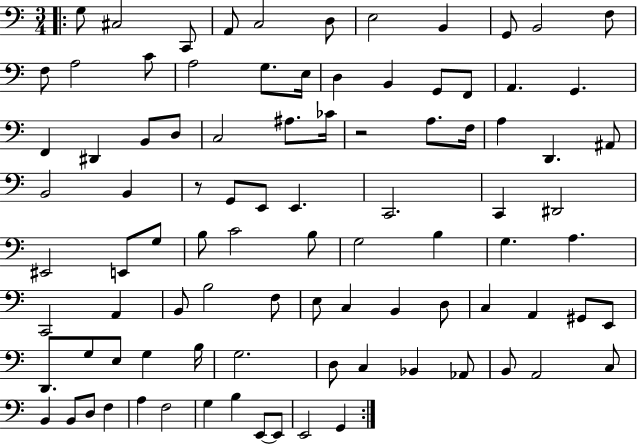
{
  \clef bass
  \numericTimeSignature
  \time 3/4
  \key c \major
  \repeat volta 2 { \bar ".|:" g8 cis2 c,8 | a,8 c2 d8 | e2 b,4 | g,8 b,2 f8 | \break f8 a2 c'8 | a2 g8. e16 | d4 b,4 g,8 f,8 | a,4. g,4. | \break f,4 dis,4 b,8 d8 | c2 ais8. ces'16 | r2 a8. f16 | a4 d,4. ais,8 | \break b,2 b,4 | r8 g,8 e,8 e,4. | c,2. | c,4 dis,2 | \break eis,2 e,8 g8 | b8 c'2 b8 | g2 b4 | g4. a4. | \break c,2 a,4 | b,8 b2 f8 | e8 c4 b,4 d8 | c4 a,4 gis,8 e,8 | \break d,8. g8 e8 g4 b16 | g2. | d8 c4 bes,4 aes,8 | b,8 a,2 c8 | \break b,4 b,8 d8 f4 | a4 f2 | g4 b4 e,8~ e,8 | e,2 g,4 | \break }
}